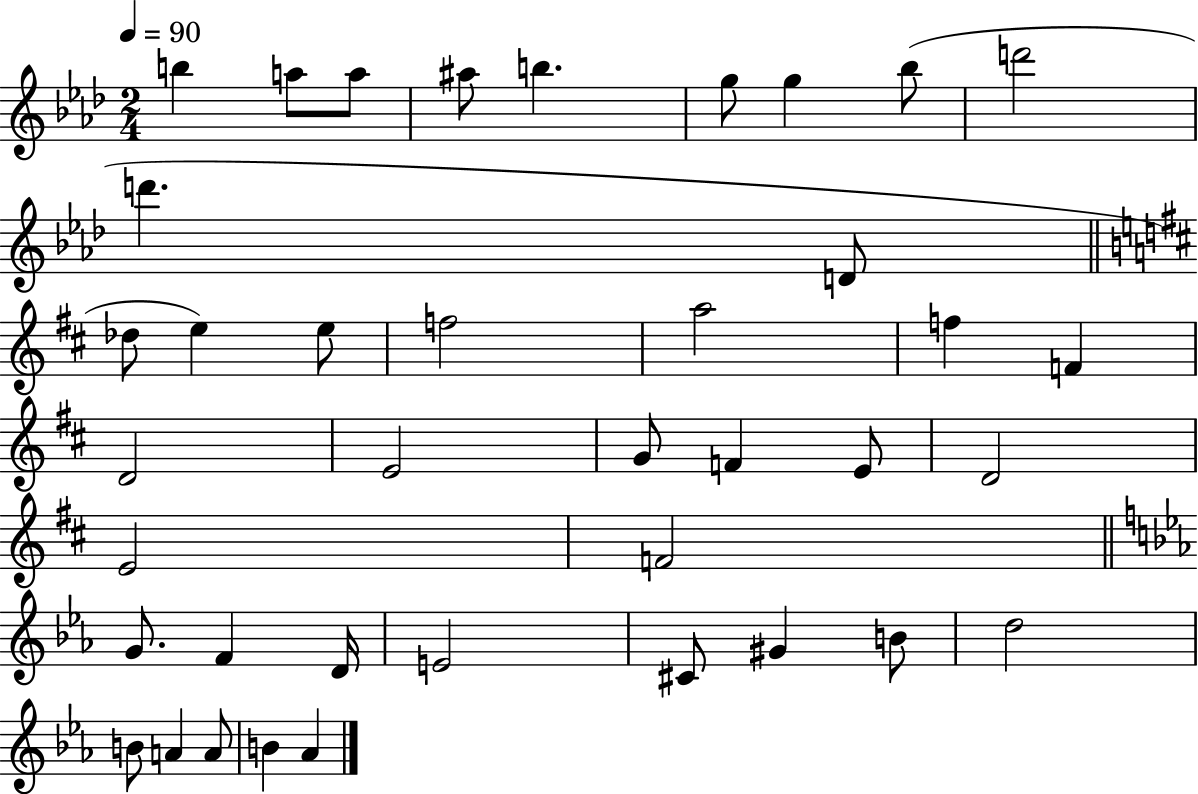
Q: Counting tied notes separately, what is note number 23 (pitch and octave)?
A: E4